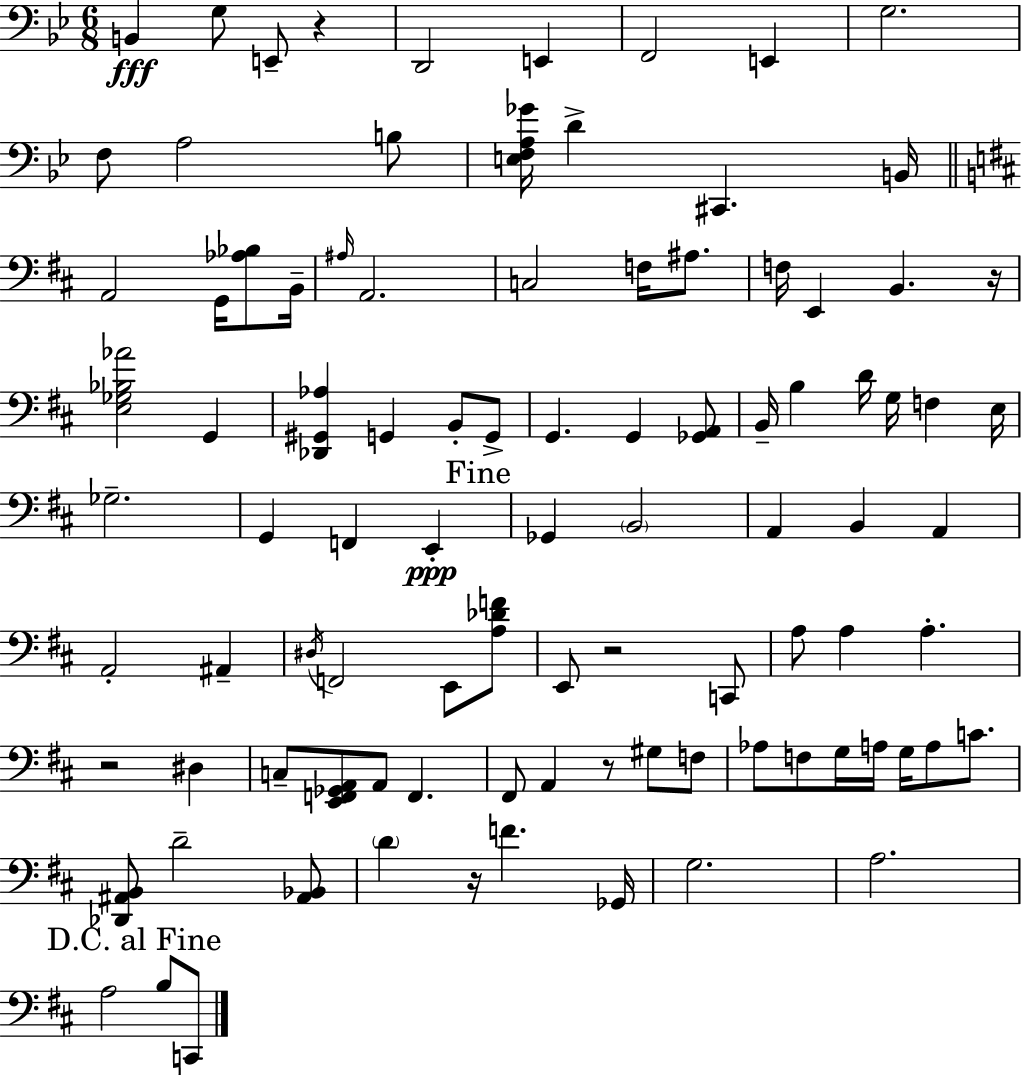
B2/q G3/e E2/e R/q D2/h E2/q F2/h E2/q G3/h. F3/e A3/h B3/e [E3,F3,A3,Gb4]/s D4/q C#2/q. B2/s A2/h G2/s [Ab3,Bb3]/e B2/s {A#3/s} A2/h. C3/h F3/s A#3/e. F3/s E2/q B2/q. R/s [E3,Gb3,Bb3,Ab4]/h G2/q [Db2,G#2,Ab3]/q G2/q B2/e G2/e G2/q. G2/q [Gb2,A2]/e B2/s B3/q D4/s G3/s F3/q E3/s Gb3/h. G2/q F2/q E2/q Gb2/q B2/h A2/q B2/q A2/q A2/h A#2/q {D#3/s} F2/h E2/e [A3,Db4,F4]/e E2/e R/h C2/e A3/e A3/q A3/q. R/h D#3/q C3/e [E2,F2,Gb2,A2]/e A2/e F2/q. F#2/e A2/q R/e G#3/e F3/e Ab3/e F3/e G3/s A3/s G3/s A3/e C4/e. [Db2,A#2,B2]/e D4/h [A#2,Bb2]/e D4/q R/s F4/q. Gb2/s G3/h. A3/h. A3/h B3/e C2/e